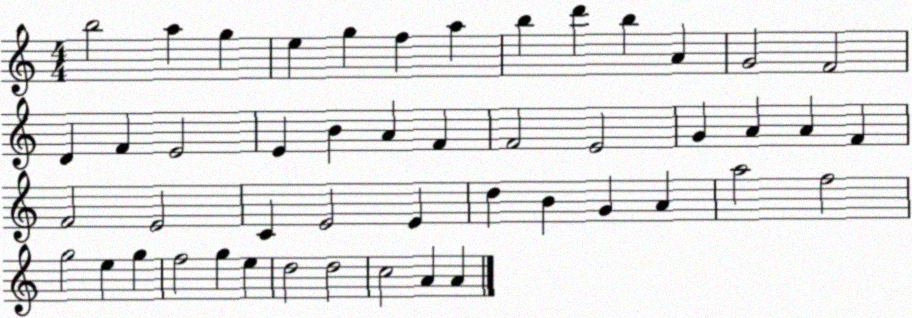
X:1
T:
M:4/4
L:1/8
K:C
b4 a2 g2 | e2 g2 f2 a2 | b2 d'2 b2 A2 | G4 F4 |
D2 F2 E4 | E2 B2 A2 F2 | F4 E4 | G2 A2 A2 F2 |
F4 E4 | C2 E4 E2 | d2 B2 G2 A2 | a4 f4 |
g4 e2 g2 | f4 g2 e2 | d4 d4 | c4 A2 A2 |]